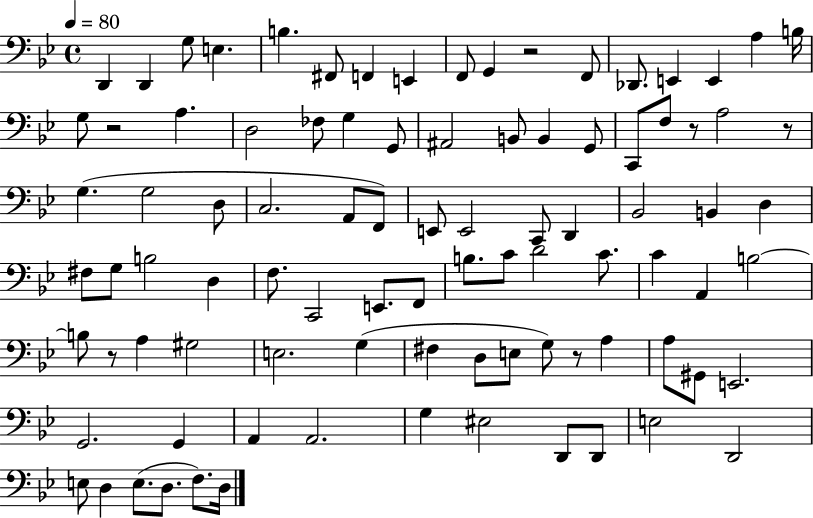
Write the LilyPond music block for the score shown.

{
  \clef bass
  \time 4/4
  \defaultTimeSignature
  \key bes \major
  \tempo 4 = 80
  d,4 d,4 g8 e4. | b4. fis,8 f,4 e,4 | f,8 g,4 r2 f,8 | des,8. e,4 e,4 a4 b16 | \break g8 r2 a4. | d2 fes8 g4 g,8 | ais,2 b,8 b,4 g,8 | c,8 f8 r8 a2 r8 | \break g4.( g2 d8 | c2. a,8 f,8) | e,8 e,2 c,8 d,4 | bes,2 b,4 d4 | \break fis8 g8 b2 d4 | f8. c,2 e,8. f,8 | b8. c'8 d'2 c'8. | c'4 a,4 b2~ | \break b8 r8 a4 gis2 | e2. g4( | fis4 d8 e8 g8) r8 a4 | a8 gis,8 e,2. | \break g,2. g,4 | a,4 a,2. | g4 eis2 d,8 d,8 | e2 d,2 | \break e8 d4 e8.( d8. f8.) d16 | \bar "|."
}